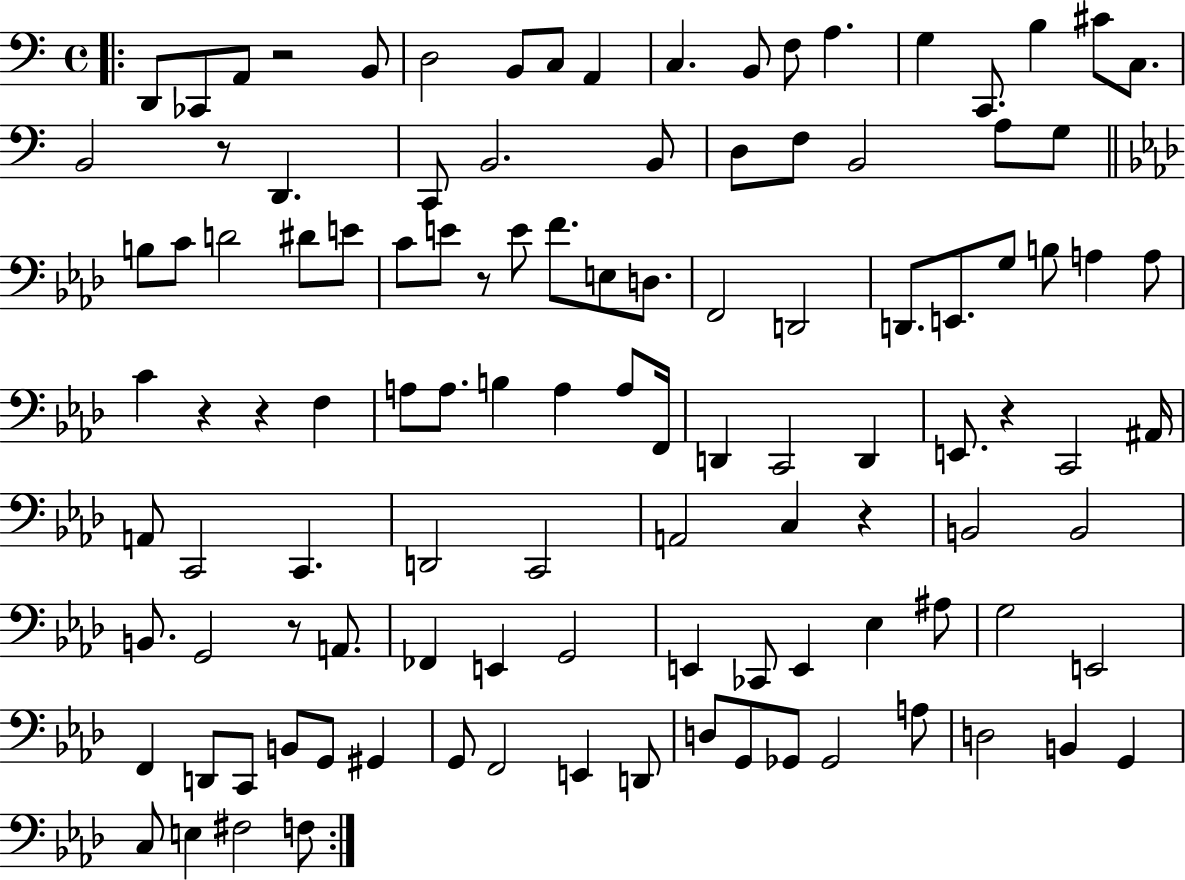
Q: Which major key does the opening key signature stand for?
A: C major